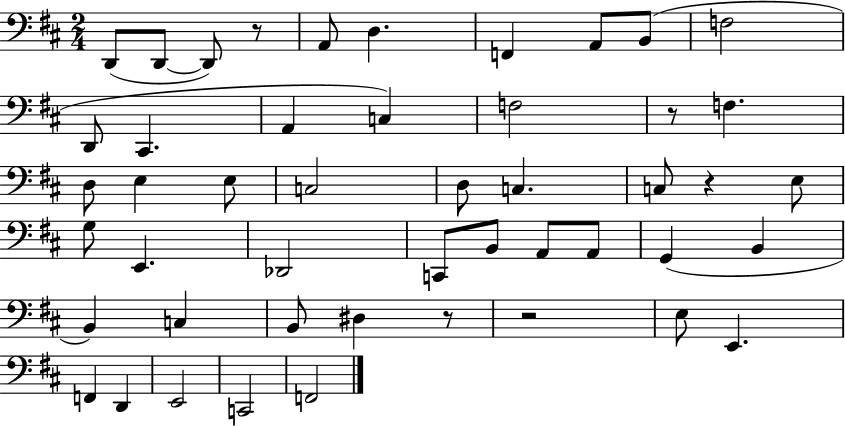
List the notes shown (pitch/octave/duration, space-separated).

D2/e D2/e D2/e R/e A2/e D3/q. F2/q A2/e B2/e F3/h D2/e C#2/q. A2/q C3/q F3/h R/e F3/q. D3/e E3/q E3/e C3/h D3/e C3/q. C3/e R/q E3/e G3/e E2/q. Db2/h C2/e B2/e A2/e A2/e G2/q B2/q B2/q C3/q B2/e D#3/q R/e R/h E3/e E2/q. F2/q D2/q E2/h C2/h F2/h